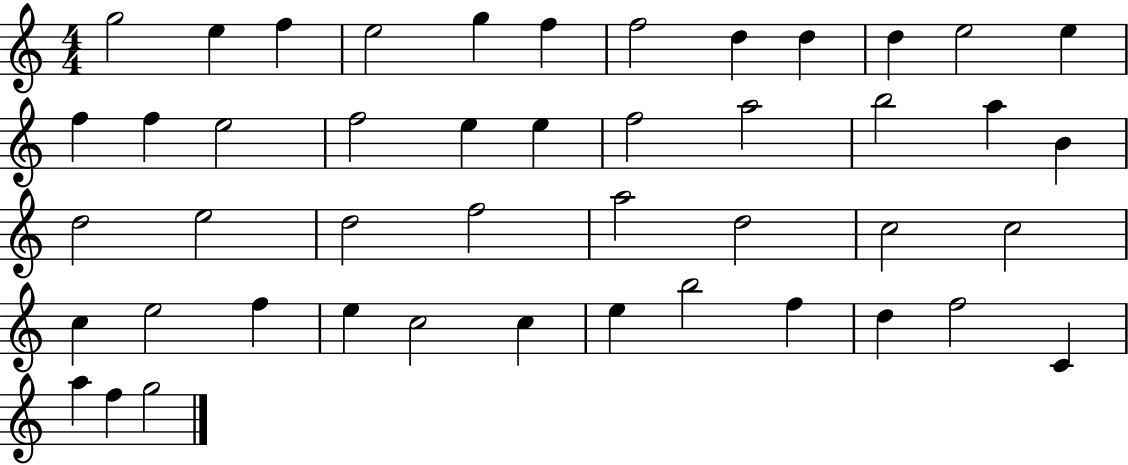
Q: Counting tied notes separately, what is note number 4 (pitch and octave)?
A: E5